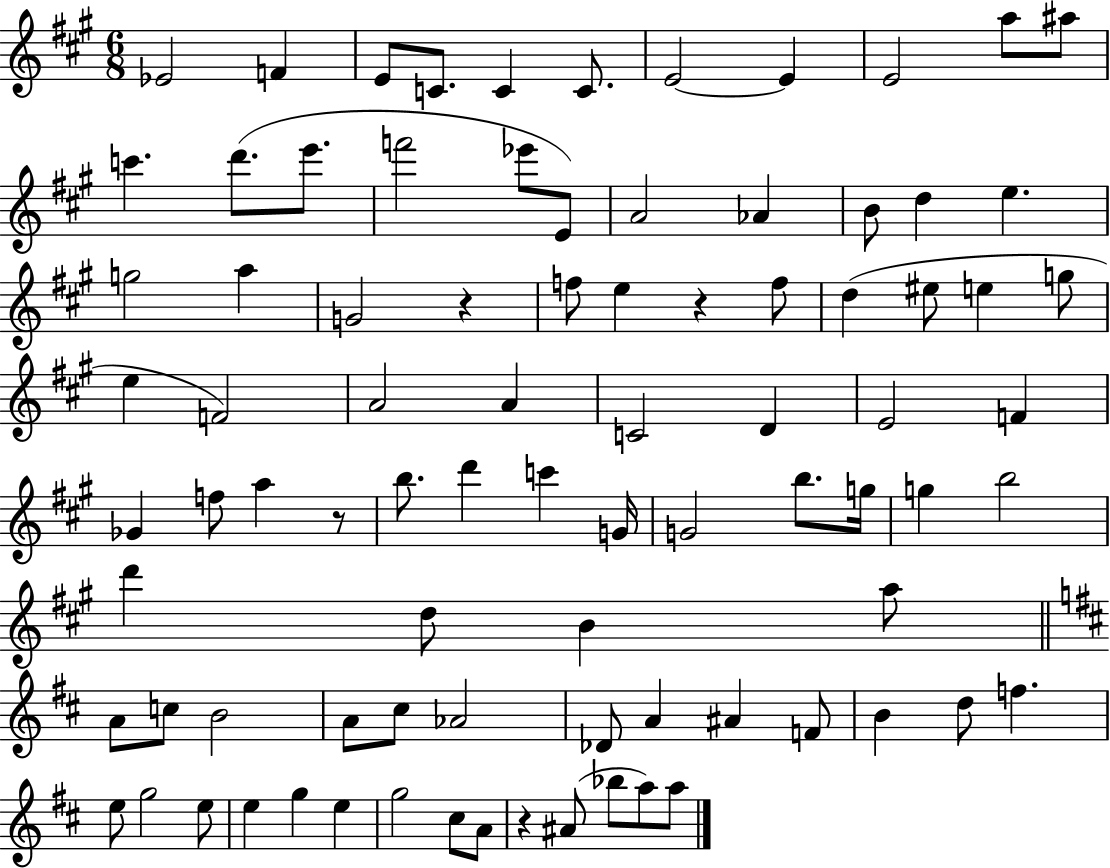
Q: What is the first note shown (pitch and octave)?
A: Eb4